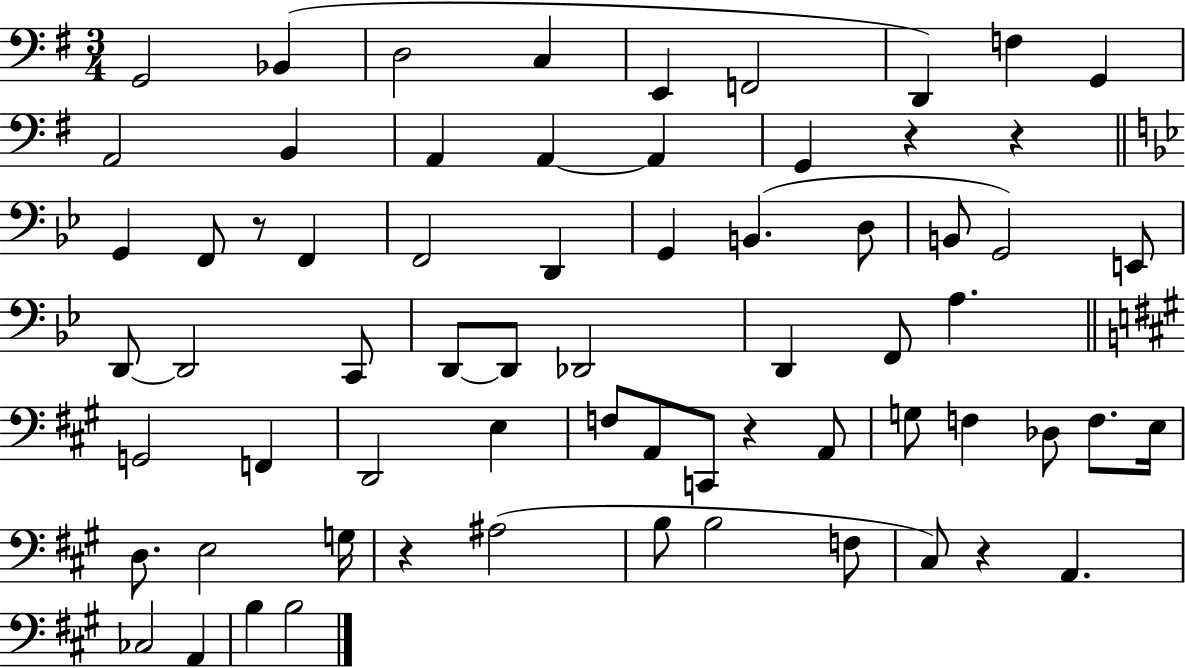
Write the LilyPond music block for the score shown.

{
  \clef bass
  \numericTimeSignature
  \time 3/4
  \key g \major
  g,2 bes,4( | d2 c4 | e,4 f,2 | d,4) f4 g,4 | \break a,2 b,4 | a,4 a,4~ a,4 | g,4 r4 r4 | \bar "||" \break \key bes \major g,4 f,8 r8 f,4 | f,2 d,4 | g,4 b,4.( d8 | b,8 g,2) e,8 | \break d,8~ d,2 c,8 | d,8~ d,8 des,2 | d,4 f,8 a4. | \bar "||" \break \key a \major g,2 f,4 | d,2 e4 | f8 a,8 c,8 r4 a,8 | g8 f4 des8 f8. e16 | \break d8. e2 g16 | r4 ais2( | b8 b2 f8 | cis8) r4 a,4. | \break ces2 a,4 | b4 b2 | \bar "|."
}